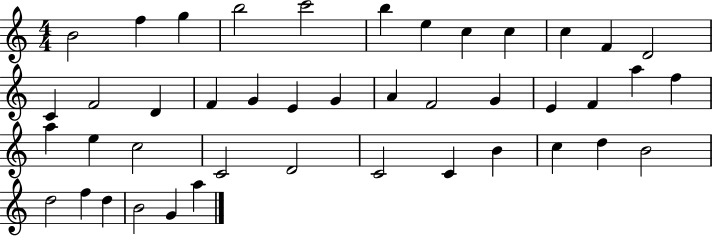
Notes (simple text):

B4/h F5/q G5/q B5/h C6/h B5/q E5/q C5/q C5/q C5/q F4/q D4/h C4/q F4/h D4/q F4/q G4/q E4/q G4/q A4/q F4/h G4/q E4/q F4/q A5/q F5/q A5/q E5/q C5/h C4/h D4/h C4/h C4/q B4/q C5/q D5/q B4/h D5/h F5/q D5/q B4/h G4/q A5/q